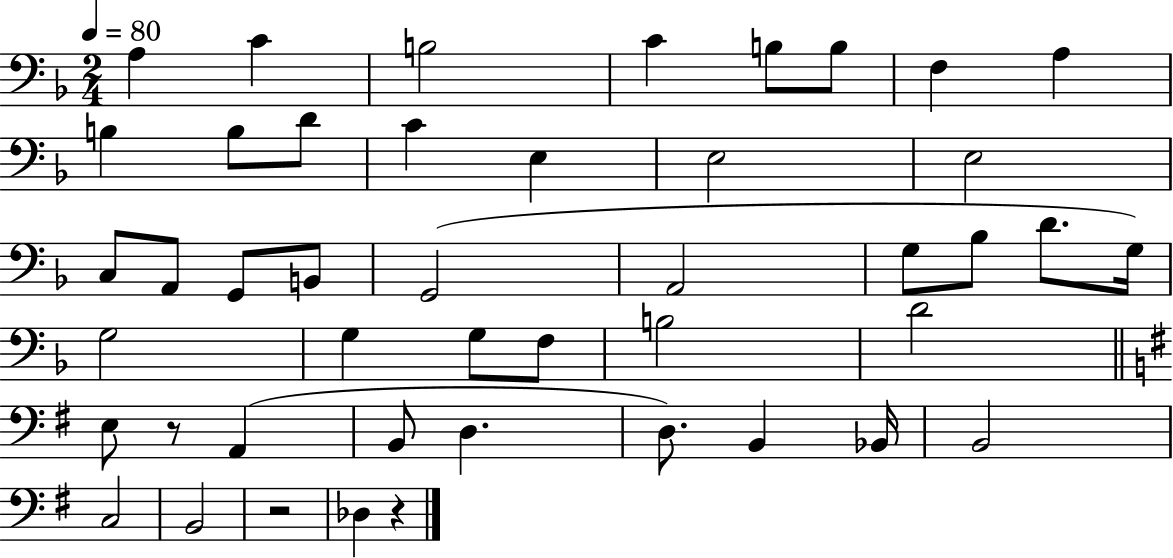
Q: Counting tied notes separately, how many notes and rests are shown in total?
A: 45